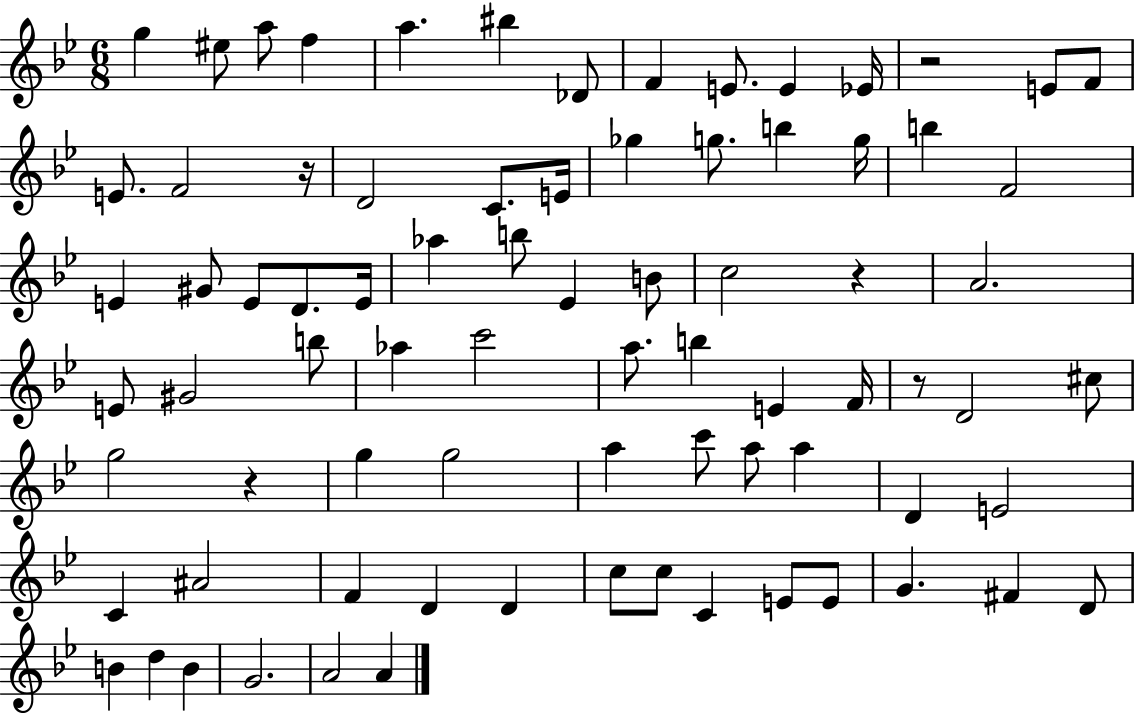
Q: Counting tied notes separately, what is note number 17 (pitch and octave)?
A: C4